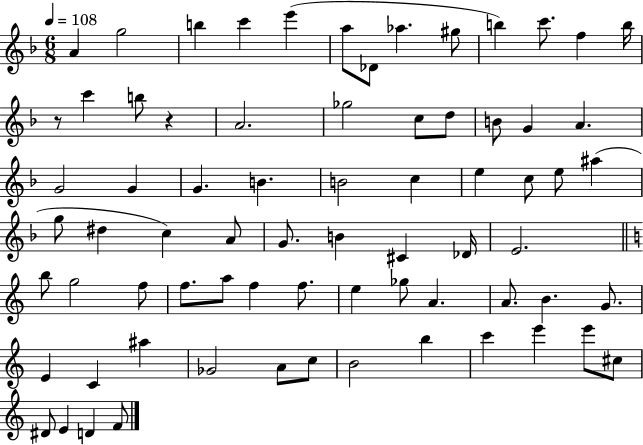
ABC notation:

X:1
T:
M:6/8
L:1/8
Q:1/4=108
K:F
A2 g4 | =b2 c'2 (e'2 | a _D _a3 ^g | =b2) c'3/2 f2 =b/2 |
z c'2 =b z2 | A6 | _g4 c d | =B G2 A3 |
G4 G2 | G3 =B3 | =B4 c2 | e2 c e (^a2 |
g ^d2 c2) A | G3/2 =B2 ^C2 _D/2 | E6 ||
K:C
b g4 f | f3/2 a f2 f3/2 | e2 _g A3 | A3/2 B3 G3/2 |
E2 C2 ^a2 | _G4 A c | B4 b2 | c'2 e'2 e' ^c |
^D E2 =D2 F |]